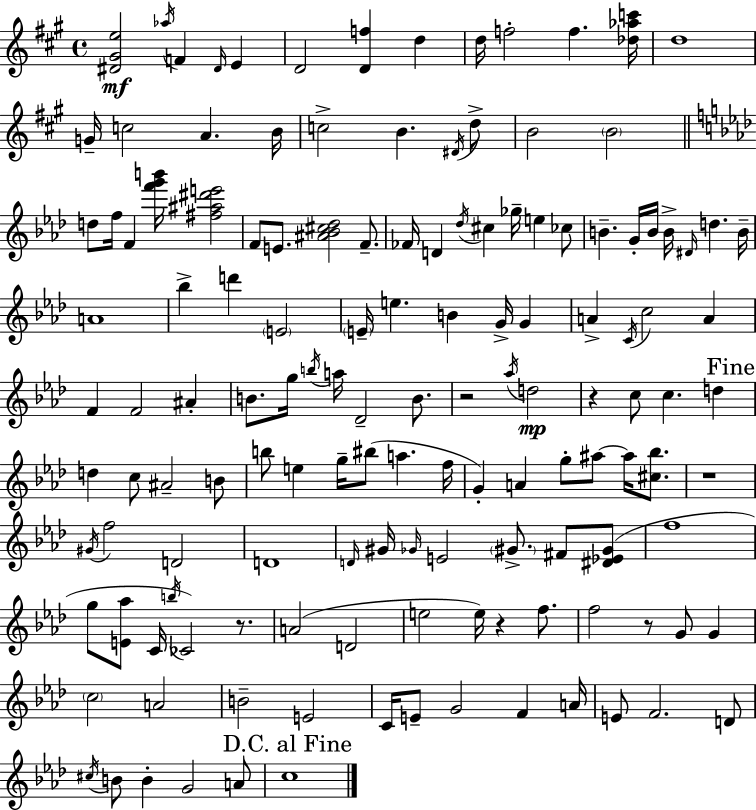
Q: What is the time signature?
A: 4/4